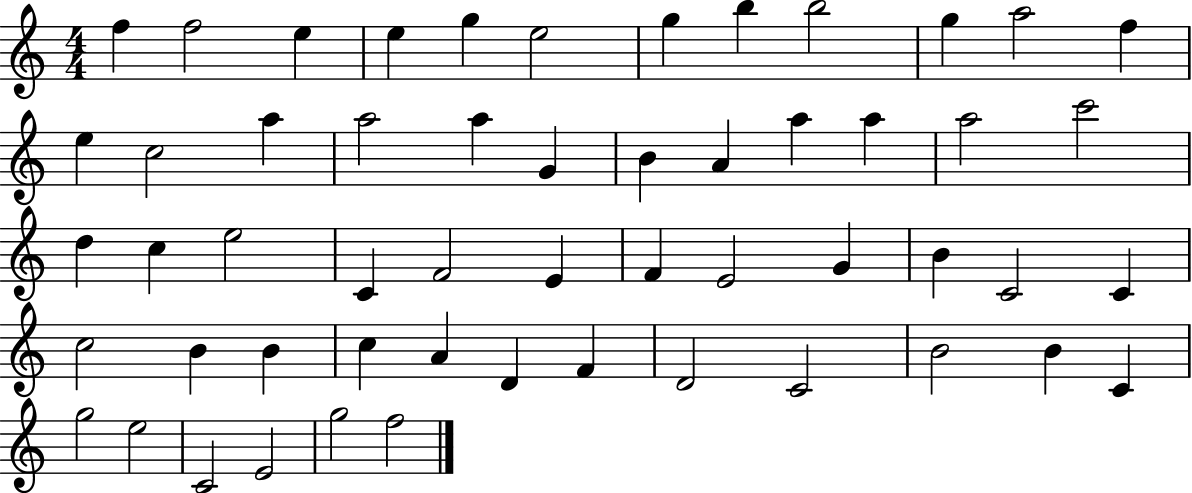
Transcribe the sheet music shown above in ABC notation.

X:1
T:
M:4/4
L:1/8
K:C
f2 f4 e2 | e2 g2 e4 | g2 b2 b4 | g2 a4 f2 |
e2 c4 a2 | a4 a2 G2 | B2 A2 a2 a2 | a4 c'4 |
d2 c2 e4 | C2 F4 E2 | F2 E4 G2 | B2 C4 C2 |
c4 B2 B2 | c2 A2 D2 F2 | D4 C4 | B4 B2 C2 |
g4 e4 | C4 E4 | g4 f4 |]